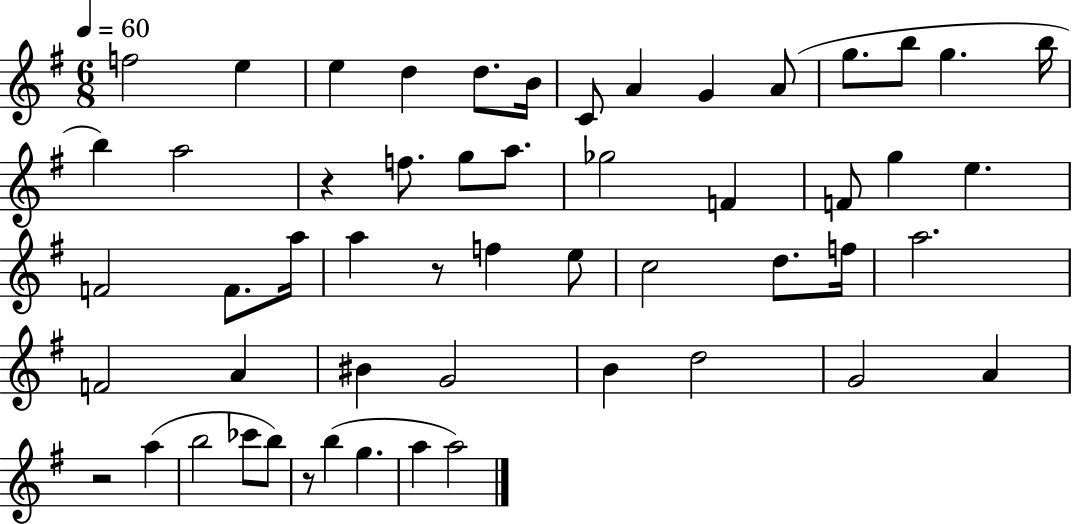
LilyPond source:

{
  \clef treble
  \numericTimeSignature
  \time 6/8
  \key g \major
  \tempo 4 = 60
  f''2 e''4 | e''4 d''4 d''8. b'16 | c'8 a'4 g'4 a'8( | g''8. b''8 g''4. b''16 | \break b''4) a''2 | r4 f''8. g''8 a''8. | ges''2 f'4 | f'8 g''4 e''4. | \break f'2 f'8. a''16 | a''4 r8 f''4 e''8 | c''2 d''8. f''16 | a''2. | \break f'2 a'4 | bis'4 g'2 | b'4 d''2 | g'2 a'4 | \break r2 a''4( | b''2 ces'''8 b''8) | r8 b''4( g''4. | a''4 a''2) | \break \bar "|."
}